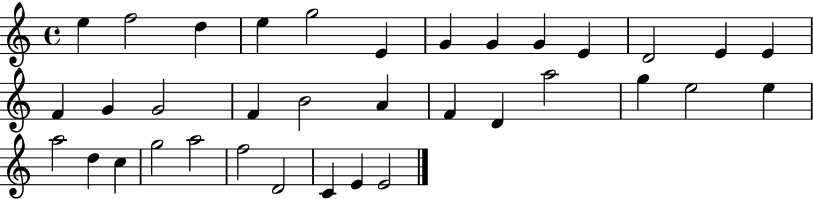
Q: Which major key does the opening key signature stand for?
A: C major